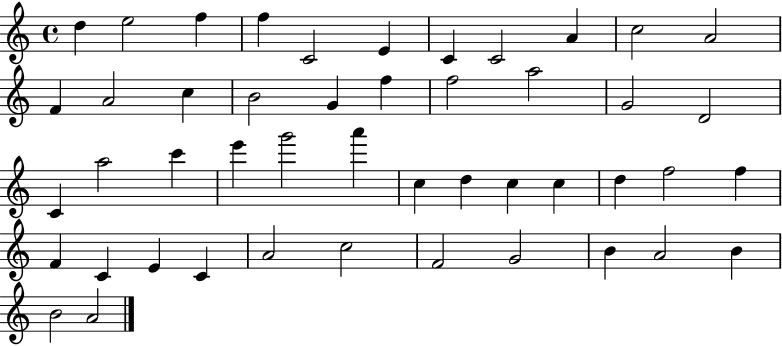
X:1
T:
M:C
L:1/8
K:C
d2 e4 f2 | f2 C4 E2 | C2 C4 A2 | c4 A4 |
F2 A4 c2 | B4 G2 f2 | f4 a4 | G4 D4 |
C2 a4 c'2 | e'2 g'4 a'2 | c2 d2 c2 c2 | d2 f4 f2 |
F2 C2 E2 C2 | A4 c4 | F4 G4 | B2 A4 B2 |
B4 A4 |]